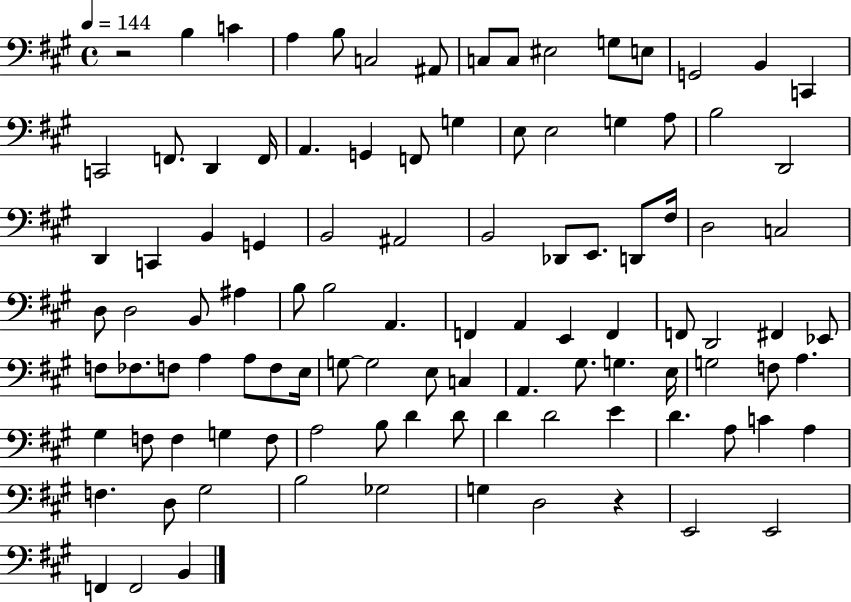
R/h B3/q C4/q A3/q B3/e C3/h A#2/e C3/e C3/e E#3/h G3/e E3/e G2/h B2/q C2/q C2/h F2/e. D2/q F2/s A2/q. G2/q F2/e G3/q E3/e E3/h G3/q A3/e B3/h D2/h D2/q C2/q B2/q G2/q B2/h A#2/h B2/h Db2/e E2/e. D2/e F#3/s D3/h C3/h D3/e D3/h B2/e A#3/q B3/e B3/h A2/q. F2/q A2/q E2/q F2/q F2/e D2/h F#2/q Eb2/e F3/e Fb3/e. F3/e A3/q A3/e F3/e E3/s G3/e G3/h E3/e C3/q A2/q. G#3/e. G3/q. E3/s G3/h F3/e A3/q. G#3/q F3/e F3/q G3/q F3/e A3/h B3/e D4/q D4/e D4/q D4/h E4/q D4/q. A3/e C4/q A3/q F3/q. D3/e G#3/h B3/h Gb3/h G3/q D3/h R/q E2/h E2/h F2/q F2/h B2/q